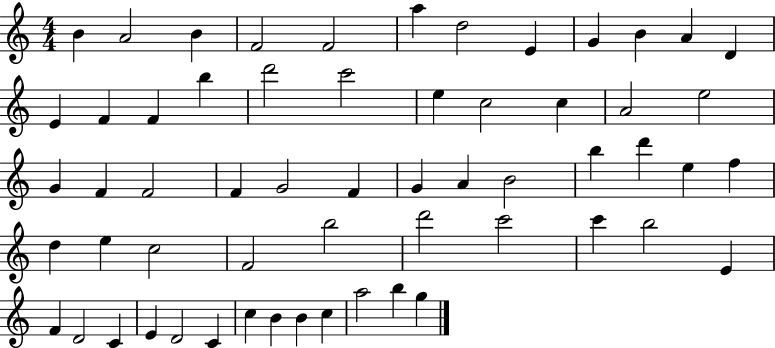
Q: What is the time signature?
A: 4/4